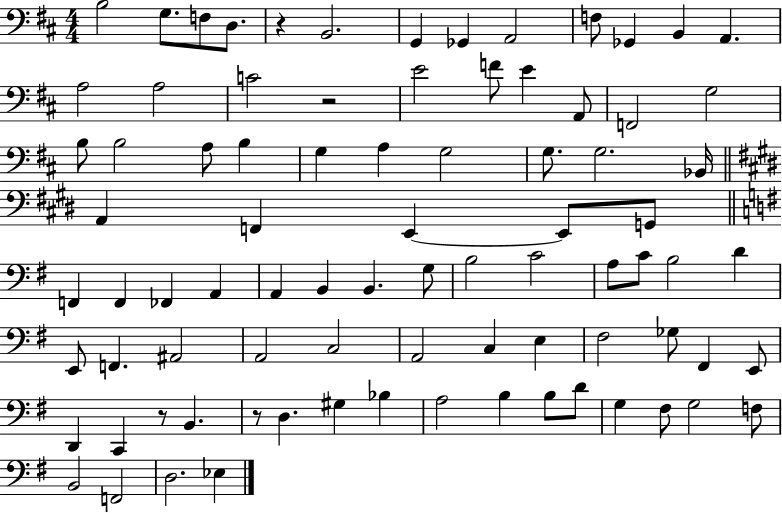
B3/h G3/e. F3/e D3/e. R/q B2/h. G2/q Gb2/q A2/h F3/e Gb2/q B2/q A2/q. A3/h A3/h C4/h R/h E4/h F4/e E4/q A2/e F2/h G3/h B3/e B3/h A3/e B3/q G3/q A3/q G3/h G3/e. G3/h. Bb2/s A2/q F2/q E2/q E2/e G2/e F2/q F2/q Fb2/q A2/q A2/q B2/q B2/q. G3/e B3/h C4/h A3/e C4/e B3/h D4/q E2/e F2/q. A#2/h A2/h C3/h A2/h C3/q E3/q F#3/h Gb3/e F#2/q E2/e D2/q C2/q R/e B2/q. R/e D3/q. G#3/q Bb3/q A3/h B3/q B3/e D4/e G3/q F#3/e G3/h F3/e B2/h F2/h D3/h. Eb3/q